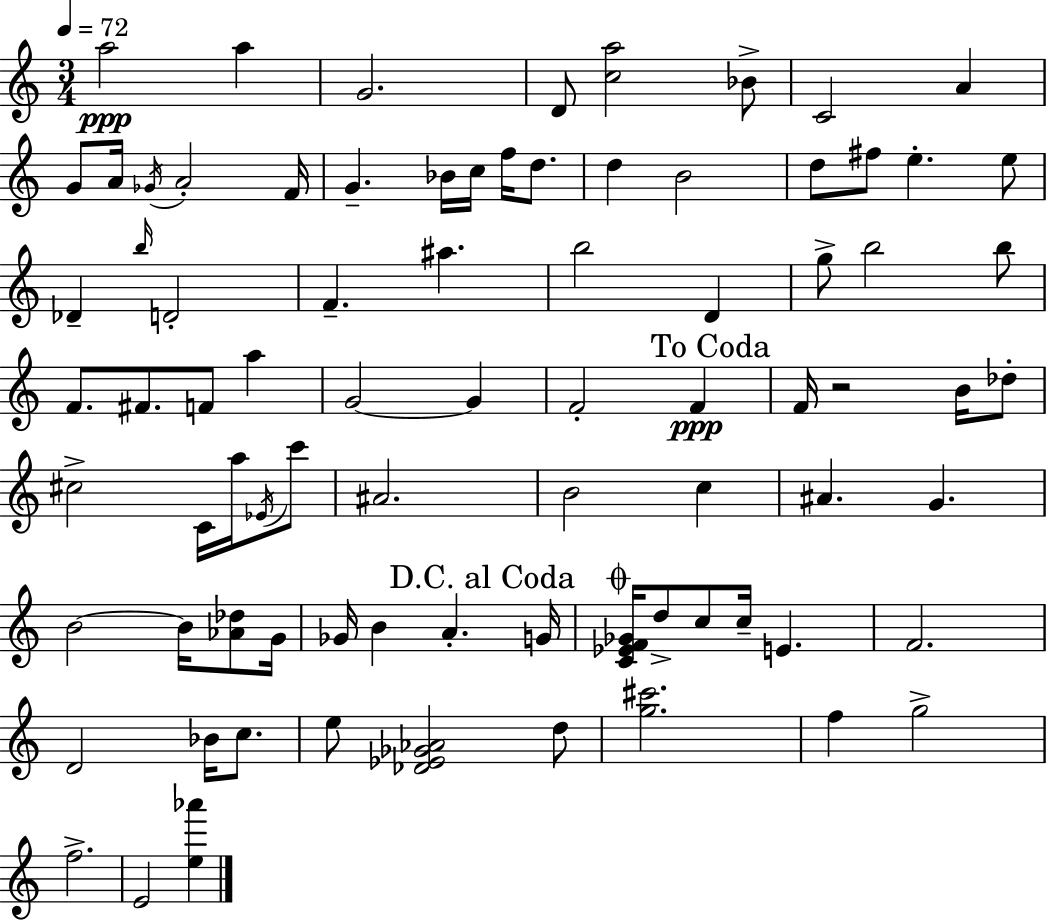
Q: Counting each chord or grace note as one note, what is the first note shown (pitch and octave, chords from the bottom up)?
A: A5